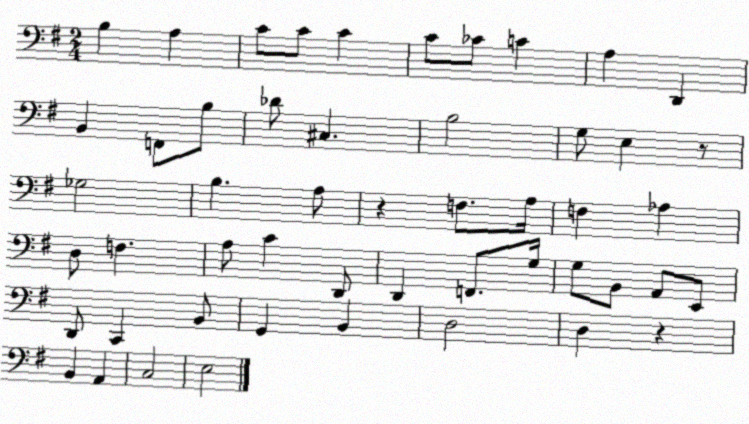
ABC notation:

X:1
T:
M:2/4
L:1/8
K:G clef=bass
B,2 A,2 | C C C2 | C _C =C2 | A,2 D,,2 |
B,,2 =F,, B, | _D ^C,3 | B,4 | G, E,2 z |
_G,4 | B,3 A, | z2 =F,3/2 A,/2 | =F,2 _A,2 |
D, =F,3 | A, C2 D,, | D,,2 =F,,3/2 G,/2 | G, B,, A,, E,, |
D,, C,,2 B,, | G,,2 B,,2 | D,4 | D,2 z2 |
B,,2 A,,2 | C,4 | E,4 |]